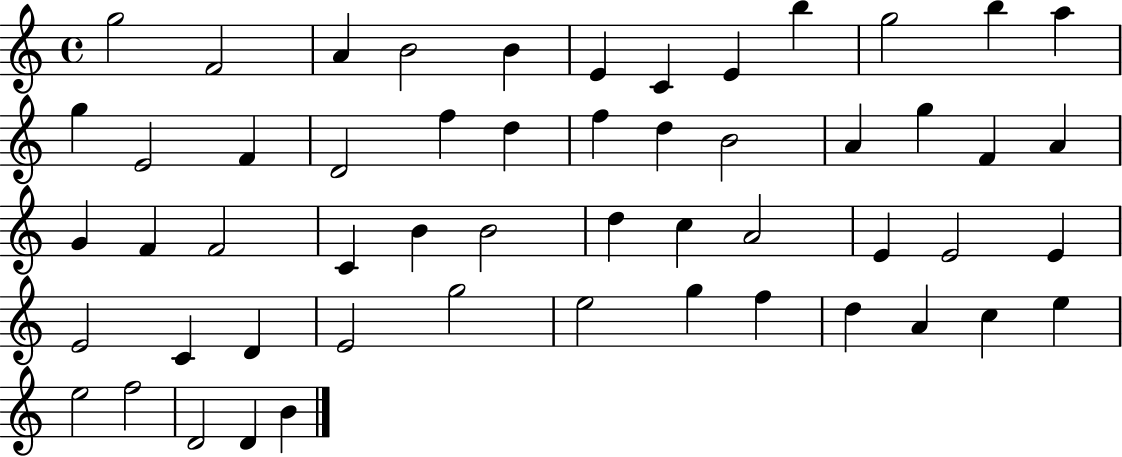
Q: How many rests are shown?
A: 0